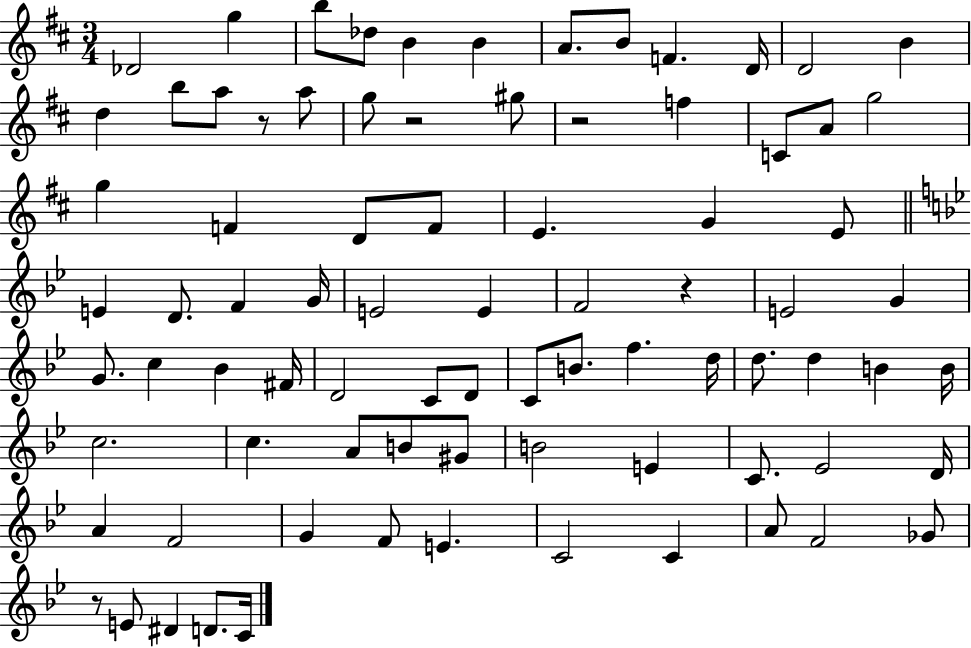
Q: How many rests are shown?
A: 5